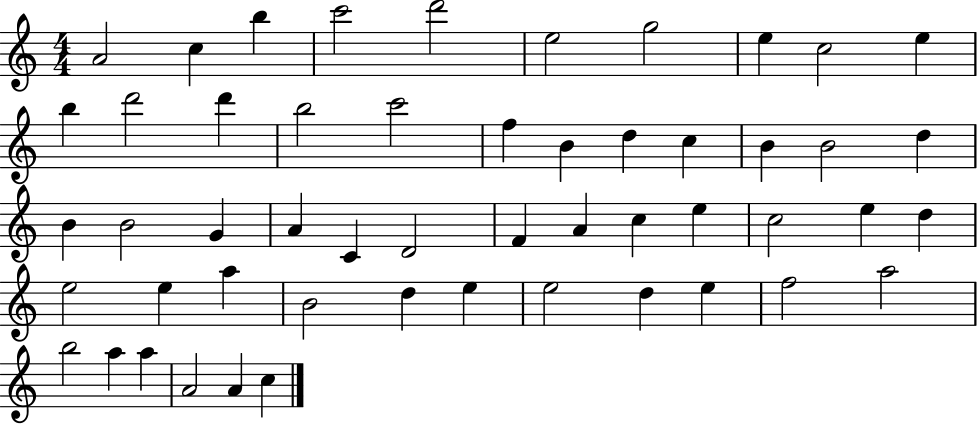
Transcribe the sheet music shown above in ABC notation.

X:1
T:
M:4/4
L:1/8
K:C
A4 c2 b2 | c'4 d'4 | e4 g4 | e2 c4 e2 |
b2 d'4 d'2 | b4 c'4 | f2 B2 d2 c2 | B2 B4 d2 |
B2 B4 G2 | A2 C2 D4 | F2 A2 c2 e2 | c4 e2 d2 |
e4 e2 a2 | B4 d2 e2 | e4 d2 e2 | f4 a4 |
b4 a2 a2 | A4 A2 c2 |]